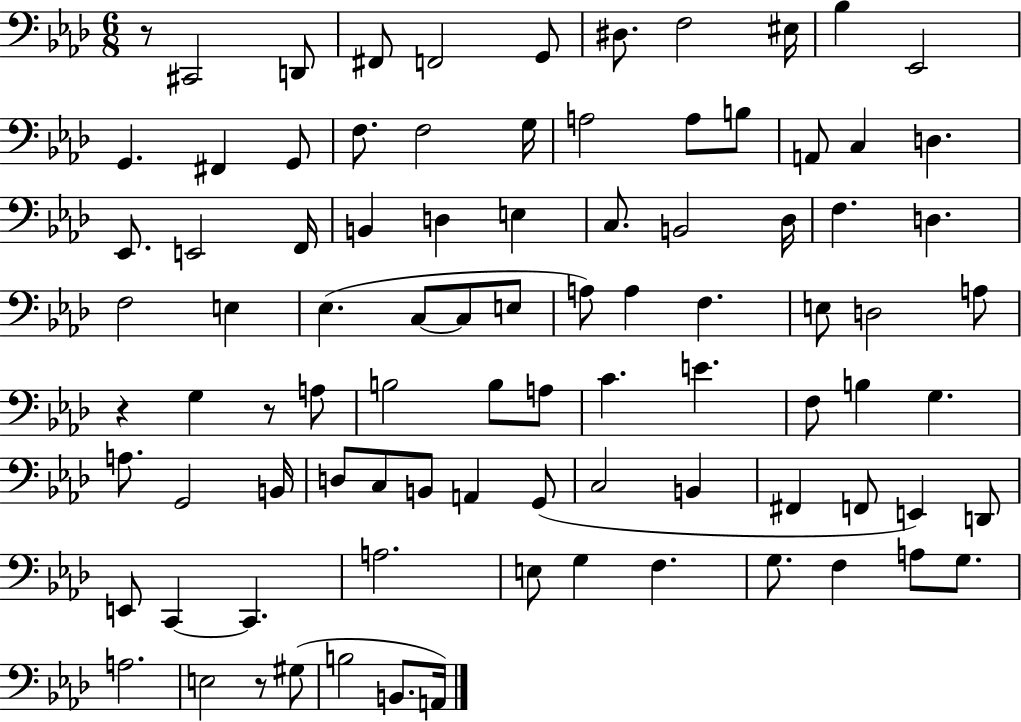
{
  \clef bass
  \numericTimeSignature
  \time 6/8
  \key aes \major
  r8 cis,2 d,8 | fis,8 f,2 g,8 | dis8. f2 eis16 | bes4 ees,2 | \break g,4. fis,4 g,8 | f8. f2 g16 | a2 a8 b8 | a,8 c4 d4. | \break ees,8. e,2 f,16 | b,4 d4 e4 | c8. b,2 des16 | f4. d4. | \break f2 e4 | ees4.( c8~ c8 e8 | a8) a4 f4. | e8 d2 a8 | \break r4 g4 r8 a8 | b2 b8 a8 | c'4. e'4. | f8 b4 g4. | \break a8. g,2 b,16 | d8 c8 b,8 a,4 g,8( | c2 b,4 | fis,4 f,8 e,4) d,8 | \break e,8 c,4~ c,4. | a2. | e8 g4 f4. | g8. f4 a8 g8. | \break a2. | e2 r8 gis8( | b2 b,8. a,16) | \bar "|."
}